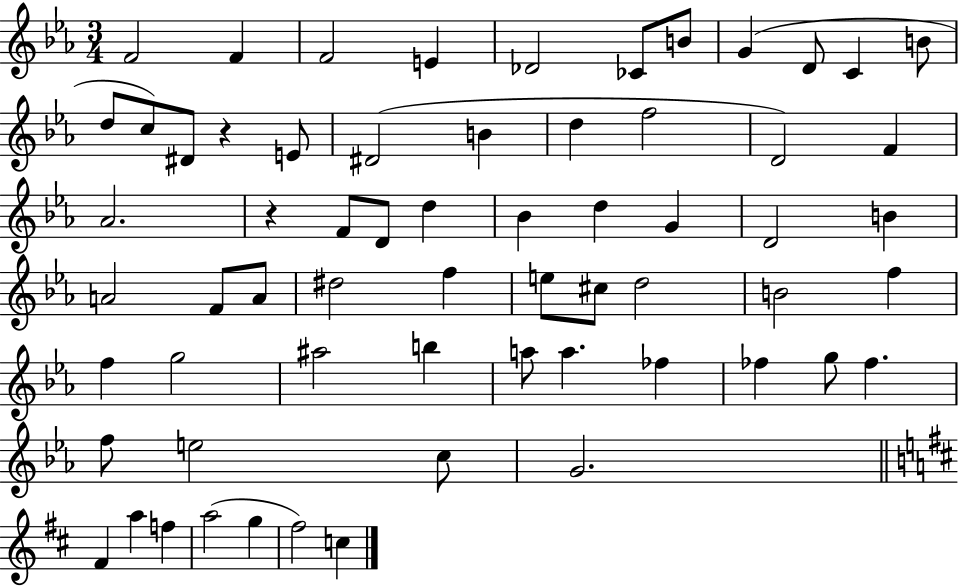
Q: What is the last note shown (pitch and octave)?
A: C5